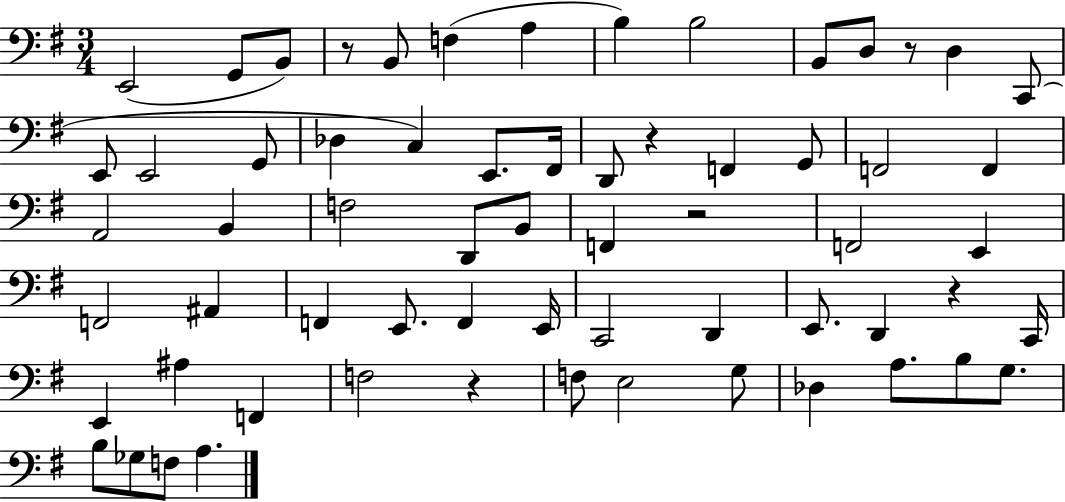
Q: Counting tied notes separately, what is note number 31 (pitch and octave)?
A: F2